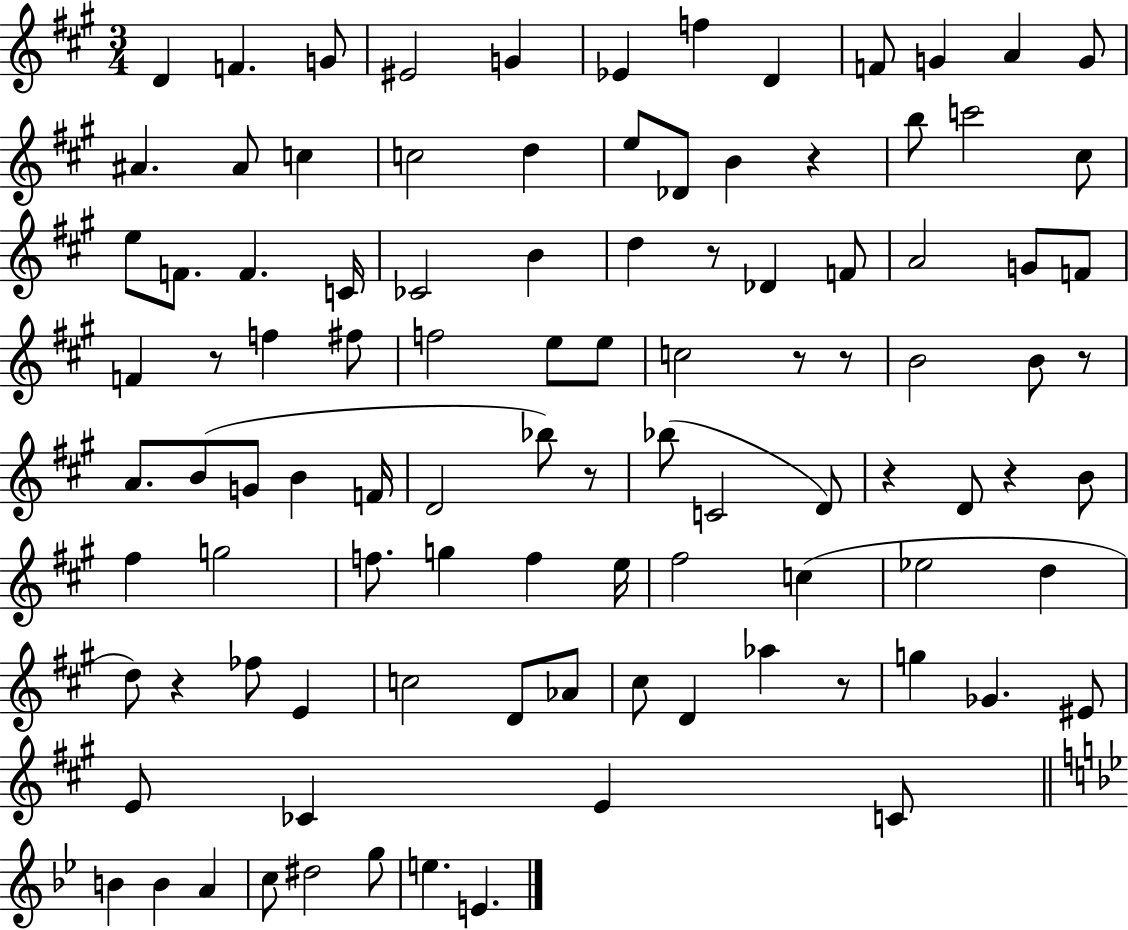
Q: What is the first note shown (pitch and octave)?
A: D4